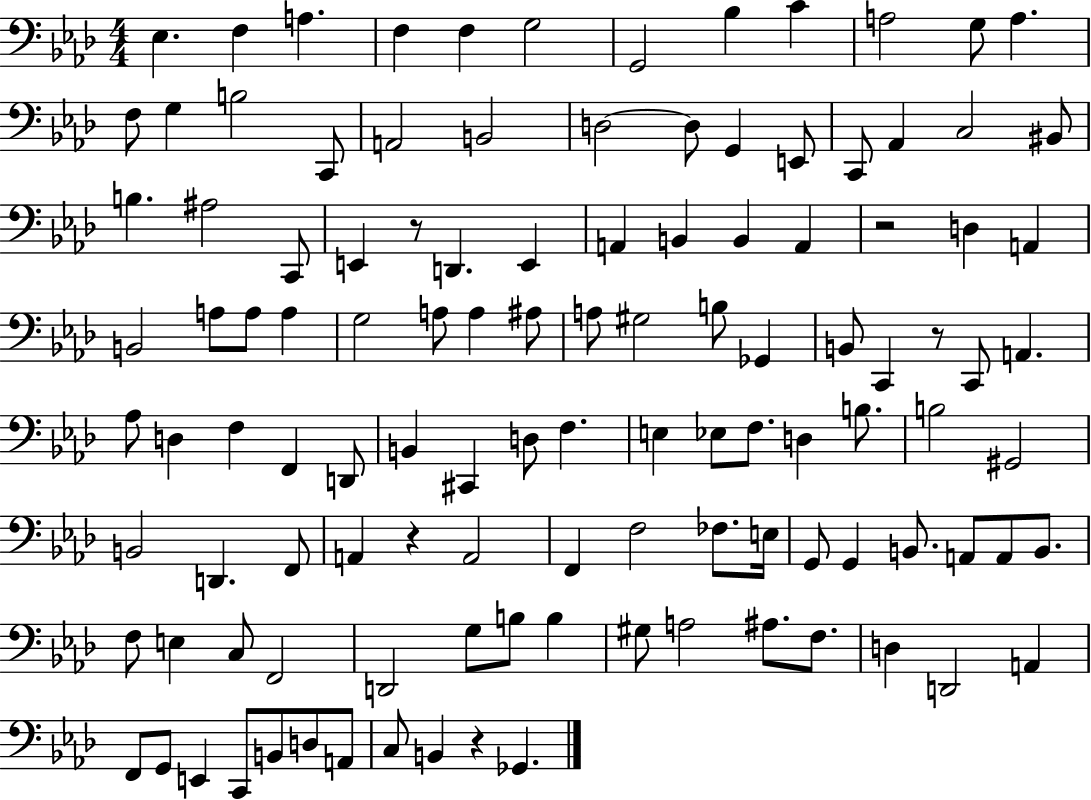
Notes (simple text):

Eb3/q. F3/q A3/q. F3/q F3/q G3/h G2/h Bb3/q C4/q A3/h G3/e A3/q. F3/e G3/q B3/h C2/e A2/h B2/h D3/h D3/e G2/q E2/e C2/e Ab2/q C3/h B#2/e B3/q. A#3/h C2/e E2/q R/e D2/q. E2/q A2/q B2/q B2/q A2/q R/h D3/q A2/q B2/h A3/e A3/e A3/q G3/h A3/e A3/q A#3/e A3/e G#3/h B3/e Gb2/q B2/e C2/q R/e C2/e A2/q. Ab3/e D3/q F3/q F2/q D2/e B2/q C#2/q D3/e F3/q. E3/q Eb3/e F3/e. D3/q B3/e. B3/h G#2/h B2/h D2/q. F2/e A2/q R/q A2/h F2/q F3/h Fb3/e. E3/s G2/e G2/q B2/e. A2/e A2/e B2/e. F3/e E3/q C3/e F2/h D2/h G3/e B3/e B3/q G#3/e A3/h A#3/e. F3/e. D3/q D2/h A2/q F2/e G2/e E2/q C2/e B2/e D3/e A2/e C3/e B2/q R/q Gb2/q.